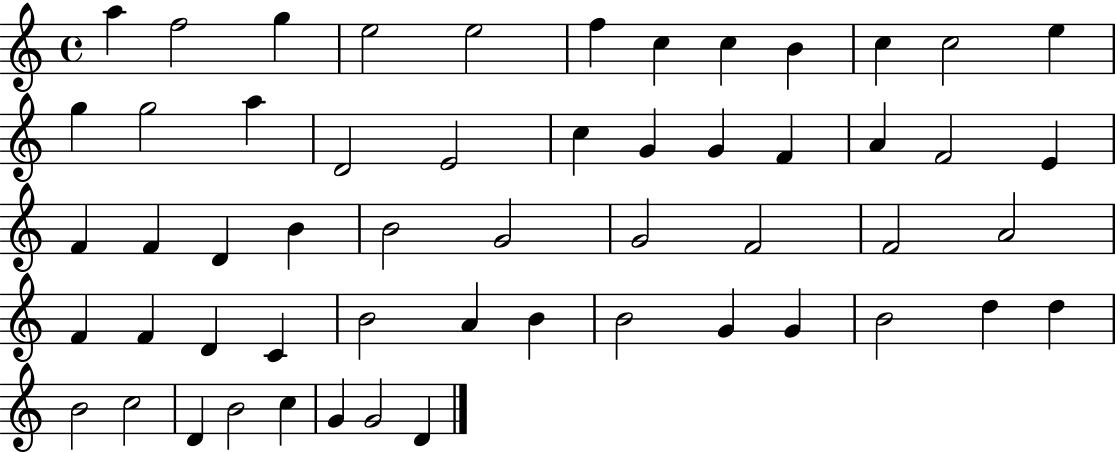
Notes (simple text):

A5/q F5/h G5/q E5/h E5/h F5/q C5/q C5/q B4/q C5/q C5/h E5/q G5/q G5/h A5/q D4/h E4/h C5/q G4/q G4/q F4/q A4/q F4/h E4/q F4/q F4/q D4/q B4/q B4/h G4/h G4/h F4/h F4/h A4/h F4/q F4/q D4/q C4/q B4/h A4/q B4/q B4/h G4/q G4/q B4/h D5/q D5/q B4/h C5/h D4/q B4/h C5/q G4/q G4/h D4/q